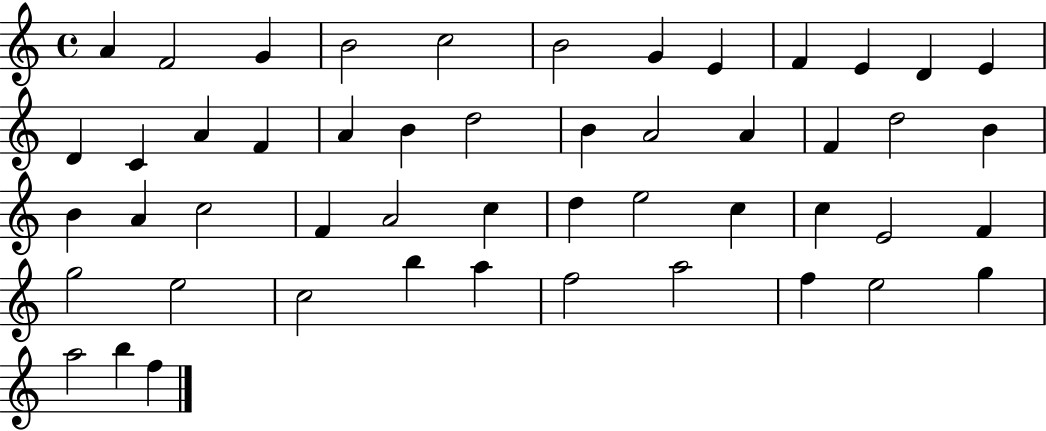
{
  \clef treble
  \time 4/4
  \defaultTimeSignature
  \key c \major
  a'4 f'2 g'4 | b'2 c''2 | b'2 g'4 e'4 | f'4 e'4 d'4 e'4 | \break d'4 c'4 a'4 f'4 | a'4 b'4 d''2 | b'4 a'2 a'4 | f'4 d''2 b'4 | \break b'4 a'4 c''2 | f'4 a'2 c''4 | d''4 e''2 c''4 | c''4 e'2 f'4 | \break g''2 e''2 | c''2 b''4 a''4 | f''2 a''2 | f''4 e''2 g''4 | \break a''2 b''4 f''4 | \bar "|."
}